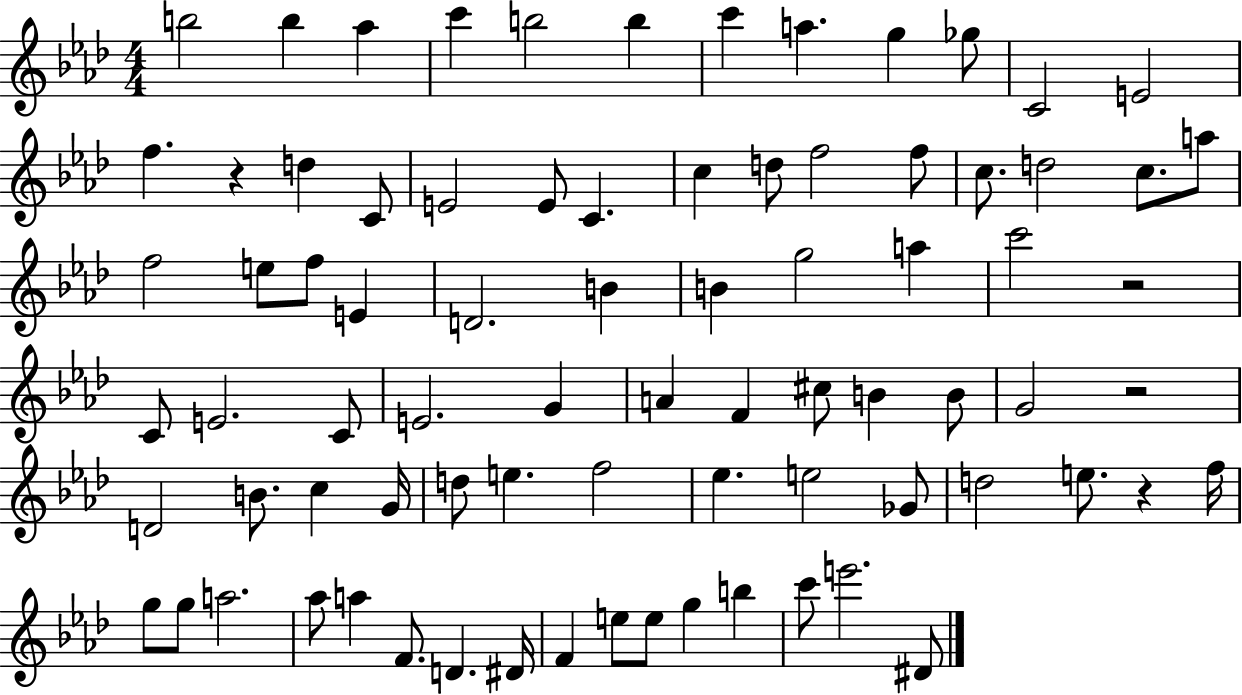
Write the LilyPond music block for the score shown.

{
  \clef treble
  \numericTimeSignature
  \time 4/4
  \key aes \major
  b''2 b''4 aes''4 | c'''4 b''2 b''4 | c'''4 a''4. g''4 ges''8 | c'2 e'2 | \break f''4. r4 d''4 c'8 | e'2 e'8 c'4. | c''4 d''8 f''2 f''8 | c''8. d''2 c''8. a''8 | \break f''2 e''8 f''8 e'4 | d'2. b'4 | b'4 g''2 a''4 | c'''2 r2 | \break c'8 e'2. c'8 | e'2. g'4 | a'4 f'4 cis''8 b'4 b'8 | g'2 r2 | \break d'2 b'8. c''4 g'16 | d''8 e''4. f''2 | ees''4. e''2 ges'8 | d''2 e''8. r4 f''16 | \break g''8 g''8 a''2. | aes''8 a''4 f'8. d'4. dis'16 | f'4 e''8 e''8 g''4 b''4 | c'''8 e'''2. dis'8 | \break \bar "|."
}